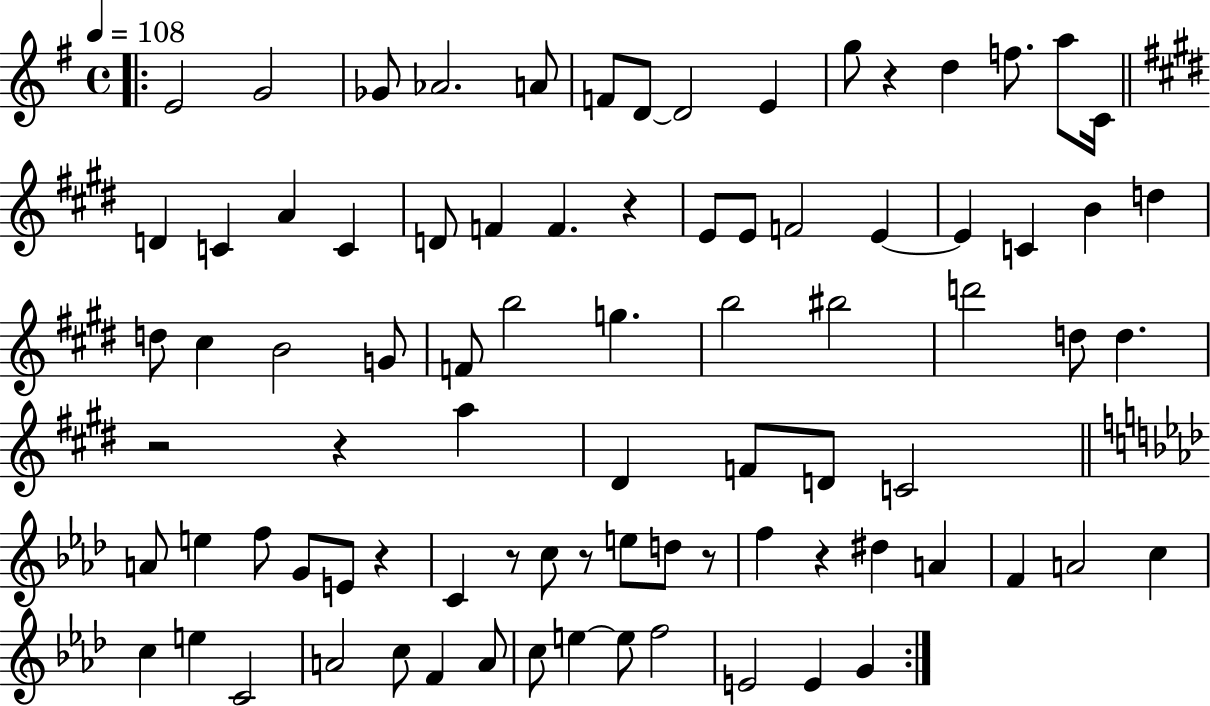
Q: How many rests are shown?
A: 9